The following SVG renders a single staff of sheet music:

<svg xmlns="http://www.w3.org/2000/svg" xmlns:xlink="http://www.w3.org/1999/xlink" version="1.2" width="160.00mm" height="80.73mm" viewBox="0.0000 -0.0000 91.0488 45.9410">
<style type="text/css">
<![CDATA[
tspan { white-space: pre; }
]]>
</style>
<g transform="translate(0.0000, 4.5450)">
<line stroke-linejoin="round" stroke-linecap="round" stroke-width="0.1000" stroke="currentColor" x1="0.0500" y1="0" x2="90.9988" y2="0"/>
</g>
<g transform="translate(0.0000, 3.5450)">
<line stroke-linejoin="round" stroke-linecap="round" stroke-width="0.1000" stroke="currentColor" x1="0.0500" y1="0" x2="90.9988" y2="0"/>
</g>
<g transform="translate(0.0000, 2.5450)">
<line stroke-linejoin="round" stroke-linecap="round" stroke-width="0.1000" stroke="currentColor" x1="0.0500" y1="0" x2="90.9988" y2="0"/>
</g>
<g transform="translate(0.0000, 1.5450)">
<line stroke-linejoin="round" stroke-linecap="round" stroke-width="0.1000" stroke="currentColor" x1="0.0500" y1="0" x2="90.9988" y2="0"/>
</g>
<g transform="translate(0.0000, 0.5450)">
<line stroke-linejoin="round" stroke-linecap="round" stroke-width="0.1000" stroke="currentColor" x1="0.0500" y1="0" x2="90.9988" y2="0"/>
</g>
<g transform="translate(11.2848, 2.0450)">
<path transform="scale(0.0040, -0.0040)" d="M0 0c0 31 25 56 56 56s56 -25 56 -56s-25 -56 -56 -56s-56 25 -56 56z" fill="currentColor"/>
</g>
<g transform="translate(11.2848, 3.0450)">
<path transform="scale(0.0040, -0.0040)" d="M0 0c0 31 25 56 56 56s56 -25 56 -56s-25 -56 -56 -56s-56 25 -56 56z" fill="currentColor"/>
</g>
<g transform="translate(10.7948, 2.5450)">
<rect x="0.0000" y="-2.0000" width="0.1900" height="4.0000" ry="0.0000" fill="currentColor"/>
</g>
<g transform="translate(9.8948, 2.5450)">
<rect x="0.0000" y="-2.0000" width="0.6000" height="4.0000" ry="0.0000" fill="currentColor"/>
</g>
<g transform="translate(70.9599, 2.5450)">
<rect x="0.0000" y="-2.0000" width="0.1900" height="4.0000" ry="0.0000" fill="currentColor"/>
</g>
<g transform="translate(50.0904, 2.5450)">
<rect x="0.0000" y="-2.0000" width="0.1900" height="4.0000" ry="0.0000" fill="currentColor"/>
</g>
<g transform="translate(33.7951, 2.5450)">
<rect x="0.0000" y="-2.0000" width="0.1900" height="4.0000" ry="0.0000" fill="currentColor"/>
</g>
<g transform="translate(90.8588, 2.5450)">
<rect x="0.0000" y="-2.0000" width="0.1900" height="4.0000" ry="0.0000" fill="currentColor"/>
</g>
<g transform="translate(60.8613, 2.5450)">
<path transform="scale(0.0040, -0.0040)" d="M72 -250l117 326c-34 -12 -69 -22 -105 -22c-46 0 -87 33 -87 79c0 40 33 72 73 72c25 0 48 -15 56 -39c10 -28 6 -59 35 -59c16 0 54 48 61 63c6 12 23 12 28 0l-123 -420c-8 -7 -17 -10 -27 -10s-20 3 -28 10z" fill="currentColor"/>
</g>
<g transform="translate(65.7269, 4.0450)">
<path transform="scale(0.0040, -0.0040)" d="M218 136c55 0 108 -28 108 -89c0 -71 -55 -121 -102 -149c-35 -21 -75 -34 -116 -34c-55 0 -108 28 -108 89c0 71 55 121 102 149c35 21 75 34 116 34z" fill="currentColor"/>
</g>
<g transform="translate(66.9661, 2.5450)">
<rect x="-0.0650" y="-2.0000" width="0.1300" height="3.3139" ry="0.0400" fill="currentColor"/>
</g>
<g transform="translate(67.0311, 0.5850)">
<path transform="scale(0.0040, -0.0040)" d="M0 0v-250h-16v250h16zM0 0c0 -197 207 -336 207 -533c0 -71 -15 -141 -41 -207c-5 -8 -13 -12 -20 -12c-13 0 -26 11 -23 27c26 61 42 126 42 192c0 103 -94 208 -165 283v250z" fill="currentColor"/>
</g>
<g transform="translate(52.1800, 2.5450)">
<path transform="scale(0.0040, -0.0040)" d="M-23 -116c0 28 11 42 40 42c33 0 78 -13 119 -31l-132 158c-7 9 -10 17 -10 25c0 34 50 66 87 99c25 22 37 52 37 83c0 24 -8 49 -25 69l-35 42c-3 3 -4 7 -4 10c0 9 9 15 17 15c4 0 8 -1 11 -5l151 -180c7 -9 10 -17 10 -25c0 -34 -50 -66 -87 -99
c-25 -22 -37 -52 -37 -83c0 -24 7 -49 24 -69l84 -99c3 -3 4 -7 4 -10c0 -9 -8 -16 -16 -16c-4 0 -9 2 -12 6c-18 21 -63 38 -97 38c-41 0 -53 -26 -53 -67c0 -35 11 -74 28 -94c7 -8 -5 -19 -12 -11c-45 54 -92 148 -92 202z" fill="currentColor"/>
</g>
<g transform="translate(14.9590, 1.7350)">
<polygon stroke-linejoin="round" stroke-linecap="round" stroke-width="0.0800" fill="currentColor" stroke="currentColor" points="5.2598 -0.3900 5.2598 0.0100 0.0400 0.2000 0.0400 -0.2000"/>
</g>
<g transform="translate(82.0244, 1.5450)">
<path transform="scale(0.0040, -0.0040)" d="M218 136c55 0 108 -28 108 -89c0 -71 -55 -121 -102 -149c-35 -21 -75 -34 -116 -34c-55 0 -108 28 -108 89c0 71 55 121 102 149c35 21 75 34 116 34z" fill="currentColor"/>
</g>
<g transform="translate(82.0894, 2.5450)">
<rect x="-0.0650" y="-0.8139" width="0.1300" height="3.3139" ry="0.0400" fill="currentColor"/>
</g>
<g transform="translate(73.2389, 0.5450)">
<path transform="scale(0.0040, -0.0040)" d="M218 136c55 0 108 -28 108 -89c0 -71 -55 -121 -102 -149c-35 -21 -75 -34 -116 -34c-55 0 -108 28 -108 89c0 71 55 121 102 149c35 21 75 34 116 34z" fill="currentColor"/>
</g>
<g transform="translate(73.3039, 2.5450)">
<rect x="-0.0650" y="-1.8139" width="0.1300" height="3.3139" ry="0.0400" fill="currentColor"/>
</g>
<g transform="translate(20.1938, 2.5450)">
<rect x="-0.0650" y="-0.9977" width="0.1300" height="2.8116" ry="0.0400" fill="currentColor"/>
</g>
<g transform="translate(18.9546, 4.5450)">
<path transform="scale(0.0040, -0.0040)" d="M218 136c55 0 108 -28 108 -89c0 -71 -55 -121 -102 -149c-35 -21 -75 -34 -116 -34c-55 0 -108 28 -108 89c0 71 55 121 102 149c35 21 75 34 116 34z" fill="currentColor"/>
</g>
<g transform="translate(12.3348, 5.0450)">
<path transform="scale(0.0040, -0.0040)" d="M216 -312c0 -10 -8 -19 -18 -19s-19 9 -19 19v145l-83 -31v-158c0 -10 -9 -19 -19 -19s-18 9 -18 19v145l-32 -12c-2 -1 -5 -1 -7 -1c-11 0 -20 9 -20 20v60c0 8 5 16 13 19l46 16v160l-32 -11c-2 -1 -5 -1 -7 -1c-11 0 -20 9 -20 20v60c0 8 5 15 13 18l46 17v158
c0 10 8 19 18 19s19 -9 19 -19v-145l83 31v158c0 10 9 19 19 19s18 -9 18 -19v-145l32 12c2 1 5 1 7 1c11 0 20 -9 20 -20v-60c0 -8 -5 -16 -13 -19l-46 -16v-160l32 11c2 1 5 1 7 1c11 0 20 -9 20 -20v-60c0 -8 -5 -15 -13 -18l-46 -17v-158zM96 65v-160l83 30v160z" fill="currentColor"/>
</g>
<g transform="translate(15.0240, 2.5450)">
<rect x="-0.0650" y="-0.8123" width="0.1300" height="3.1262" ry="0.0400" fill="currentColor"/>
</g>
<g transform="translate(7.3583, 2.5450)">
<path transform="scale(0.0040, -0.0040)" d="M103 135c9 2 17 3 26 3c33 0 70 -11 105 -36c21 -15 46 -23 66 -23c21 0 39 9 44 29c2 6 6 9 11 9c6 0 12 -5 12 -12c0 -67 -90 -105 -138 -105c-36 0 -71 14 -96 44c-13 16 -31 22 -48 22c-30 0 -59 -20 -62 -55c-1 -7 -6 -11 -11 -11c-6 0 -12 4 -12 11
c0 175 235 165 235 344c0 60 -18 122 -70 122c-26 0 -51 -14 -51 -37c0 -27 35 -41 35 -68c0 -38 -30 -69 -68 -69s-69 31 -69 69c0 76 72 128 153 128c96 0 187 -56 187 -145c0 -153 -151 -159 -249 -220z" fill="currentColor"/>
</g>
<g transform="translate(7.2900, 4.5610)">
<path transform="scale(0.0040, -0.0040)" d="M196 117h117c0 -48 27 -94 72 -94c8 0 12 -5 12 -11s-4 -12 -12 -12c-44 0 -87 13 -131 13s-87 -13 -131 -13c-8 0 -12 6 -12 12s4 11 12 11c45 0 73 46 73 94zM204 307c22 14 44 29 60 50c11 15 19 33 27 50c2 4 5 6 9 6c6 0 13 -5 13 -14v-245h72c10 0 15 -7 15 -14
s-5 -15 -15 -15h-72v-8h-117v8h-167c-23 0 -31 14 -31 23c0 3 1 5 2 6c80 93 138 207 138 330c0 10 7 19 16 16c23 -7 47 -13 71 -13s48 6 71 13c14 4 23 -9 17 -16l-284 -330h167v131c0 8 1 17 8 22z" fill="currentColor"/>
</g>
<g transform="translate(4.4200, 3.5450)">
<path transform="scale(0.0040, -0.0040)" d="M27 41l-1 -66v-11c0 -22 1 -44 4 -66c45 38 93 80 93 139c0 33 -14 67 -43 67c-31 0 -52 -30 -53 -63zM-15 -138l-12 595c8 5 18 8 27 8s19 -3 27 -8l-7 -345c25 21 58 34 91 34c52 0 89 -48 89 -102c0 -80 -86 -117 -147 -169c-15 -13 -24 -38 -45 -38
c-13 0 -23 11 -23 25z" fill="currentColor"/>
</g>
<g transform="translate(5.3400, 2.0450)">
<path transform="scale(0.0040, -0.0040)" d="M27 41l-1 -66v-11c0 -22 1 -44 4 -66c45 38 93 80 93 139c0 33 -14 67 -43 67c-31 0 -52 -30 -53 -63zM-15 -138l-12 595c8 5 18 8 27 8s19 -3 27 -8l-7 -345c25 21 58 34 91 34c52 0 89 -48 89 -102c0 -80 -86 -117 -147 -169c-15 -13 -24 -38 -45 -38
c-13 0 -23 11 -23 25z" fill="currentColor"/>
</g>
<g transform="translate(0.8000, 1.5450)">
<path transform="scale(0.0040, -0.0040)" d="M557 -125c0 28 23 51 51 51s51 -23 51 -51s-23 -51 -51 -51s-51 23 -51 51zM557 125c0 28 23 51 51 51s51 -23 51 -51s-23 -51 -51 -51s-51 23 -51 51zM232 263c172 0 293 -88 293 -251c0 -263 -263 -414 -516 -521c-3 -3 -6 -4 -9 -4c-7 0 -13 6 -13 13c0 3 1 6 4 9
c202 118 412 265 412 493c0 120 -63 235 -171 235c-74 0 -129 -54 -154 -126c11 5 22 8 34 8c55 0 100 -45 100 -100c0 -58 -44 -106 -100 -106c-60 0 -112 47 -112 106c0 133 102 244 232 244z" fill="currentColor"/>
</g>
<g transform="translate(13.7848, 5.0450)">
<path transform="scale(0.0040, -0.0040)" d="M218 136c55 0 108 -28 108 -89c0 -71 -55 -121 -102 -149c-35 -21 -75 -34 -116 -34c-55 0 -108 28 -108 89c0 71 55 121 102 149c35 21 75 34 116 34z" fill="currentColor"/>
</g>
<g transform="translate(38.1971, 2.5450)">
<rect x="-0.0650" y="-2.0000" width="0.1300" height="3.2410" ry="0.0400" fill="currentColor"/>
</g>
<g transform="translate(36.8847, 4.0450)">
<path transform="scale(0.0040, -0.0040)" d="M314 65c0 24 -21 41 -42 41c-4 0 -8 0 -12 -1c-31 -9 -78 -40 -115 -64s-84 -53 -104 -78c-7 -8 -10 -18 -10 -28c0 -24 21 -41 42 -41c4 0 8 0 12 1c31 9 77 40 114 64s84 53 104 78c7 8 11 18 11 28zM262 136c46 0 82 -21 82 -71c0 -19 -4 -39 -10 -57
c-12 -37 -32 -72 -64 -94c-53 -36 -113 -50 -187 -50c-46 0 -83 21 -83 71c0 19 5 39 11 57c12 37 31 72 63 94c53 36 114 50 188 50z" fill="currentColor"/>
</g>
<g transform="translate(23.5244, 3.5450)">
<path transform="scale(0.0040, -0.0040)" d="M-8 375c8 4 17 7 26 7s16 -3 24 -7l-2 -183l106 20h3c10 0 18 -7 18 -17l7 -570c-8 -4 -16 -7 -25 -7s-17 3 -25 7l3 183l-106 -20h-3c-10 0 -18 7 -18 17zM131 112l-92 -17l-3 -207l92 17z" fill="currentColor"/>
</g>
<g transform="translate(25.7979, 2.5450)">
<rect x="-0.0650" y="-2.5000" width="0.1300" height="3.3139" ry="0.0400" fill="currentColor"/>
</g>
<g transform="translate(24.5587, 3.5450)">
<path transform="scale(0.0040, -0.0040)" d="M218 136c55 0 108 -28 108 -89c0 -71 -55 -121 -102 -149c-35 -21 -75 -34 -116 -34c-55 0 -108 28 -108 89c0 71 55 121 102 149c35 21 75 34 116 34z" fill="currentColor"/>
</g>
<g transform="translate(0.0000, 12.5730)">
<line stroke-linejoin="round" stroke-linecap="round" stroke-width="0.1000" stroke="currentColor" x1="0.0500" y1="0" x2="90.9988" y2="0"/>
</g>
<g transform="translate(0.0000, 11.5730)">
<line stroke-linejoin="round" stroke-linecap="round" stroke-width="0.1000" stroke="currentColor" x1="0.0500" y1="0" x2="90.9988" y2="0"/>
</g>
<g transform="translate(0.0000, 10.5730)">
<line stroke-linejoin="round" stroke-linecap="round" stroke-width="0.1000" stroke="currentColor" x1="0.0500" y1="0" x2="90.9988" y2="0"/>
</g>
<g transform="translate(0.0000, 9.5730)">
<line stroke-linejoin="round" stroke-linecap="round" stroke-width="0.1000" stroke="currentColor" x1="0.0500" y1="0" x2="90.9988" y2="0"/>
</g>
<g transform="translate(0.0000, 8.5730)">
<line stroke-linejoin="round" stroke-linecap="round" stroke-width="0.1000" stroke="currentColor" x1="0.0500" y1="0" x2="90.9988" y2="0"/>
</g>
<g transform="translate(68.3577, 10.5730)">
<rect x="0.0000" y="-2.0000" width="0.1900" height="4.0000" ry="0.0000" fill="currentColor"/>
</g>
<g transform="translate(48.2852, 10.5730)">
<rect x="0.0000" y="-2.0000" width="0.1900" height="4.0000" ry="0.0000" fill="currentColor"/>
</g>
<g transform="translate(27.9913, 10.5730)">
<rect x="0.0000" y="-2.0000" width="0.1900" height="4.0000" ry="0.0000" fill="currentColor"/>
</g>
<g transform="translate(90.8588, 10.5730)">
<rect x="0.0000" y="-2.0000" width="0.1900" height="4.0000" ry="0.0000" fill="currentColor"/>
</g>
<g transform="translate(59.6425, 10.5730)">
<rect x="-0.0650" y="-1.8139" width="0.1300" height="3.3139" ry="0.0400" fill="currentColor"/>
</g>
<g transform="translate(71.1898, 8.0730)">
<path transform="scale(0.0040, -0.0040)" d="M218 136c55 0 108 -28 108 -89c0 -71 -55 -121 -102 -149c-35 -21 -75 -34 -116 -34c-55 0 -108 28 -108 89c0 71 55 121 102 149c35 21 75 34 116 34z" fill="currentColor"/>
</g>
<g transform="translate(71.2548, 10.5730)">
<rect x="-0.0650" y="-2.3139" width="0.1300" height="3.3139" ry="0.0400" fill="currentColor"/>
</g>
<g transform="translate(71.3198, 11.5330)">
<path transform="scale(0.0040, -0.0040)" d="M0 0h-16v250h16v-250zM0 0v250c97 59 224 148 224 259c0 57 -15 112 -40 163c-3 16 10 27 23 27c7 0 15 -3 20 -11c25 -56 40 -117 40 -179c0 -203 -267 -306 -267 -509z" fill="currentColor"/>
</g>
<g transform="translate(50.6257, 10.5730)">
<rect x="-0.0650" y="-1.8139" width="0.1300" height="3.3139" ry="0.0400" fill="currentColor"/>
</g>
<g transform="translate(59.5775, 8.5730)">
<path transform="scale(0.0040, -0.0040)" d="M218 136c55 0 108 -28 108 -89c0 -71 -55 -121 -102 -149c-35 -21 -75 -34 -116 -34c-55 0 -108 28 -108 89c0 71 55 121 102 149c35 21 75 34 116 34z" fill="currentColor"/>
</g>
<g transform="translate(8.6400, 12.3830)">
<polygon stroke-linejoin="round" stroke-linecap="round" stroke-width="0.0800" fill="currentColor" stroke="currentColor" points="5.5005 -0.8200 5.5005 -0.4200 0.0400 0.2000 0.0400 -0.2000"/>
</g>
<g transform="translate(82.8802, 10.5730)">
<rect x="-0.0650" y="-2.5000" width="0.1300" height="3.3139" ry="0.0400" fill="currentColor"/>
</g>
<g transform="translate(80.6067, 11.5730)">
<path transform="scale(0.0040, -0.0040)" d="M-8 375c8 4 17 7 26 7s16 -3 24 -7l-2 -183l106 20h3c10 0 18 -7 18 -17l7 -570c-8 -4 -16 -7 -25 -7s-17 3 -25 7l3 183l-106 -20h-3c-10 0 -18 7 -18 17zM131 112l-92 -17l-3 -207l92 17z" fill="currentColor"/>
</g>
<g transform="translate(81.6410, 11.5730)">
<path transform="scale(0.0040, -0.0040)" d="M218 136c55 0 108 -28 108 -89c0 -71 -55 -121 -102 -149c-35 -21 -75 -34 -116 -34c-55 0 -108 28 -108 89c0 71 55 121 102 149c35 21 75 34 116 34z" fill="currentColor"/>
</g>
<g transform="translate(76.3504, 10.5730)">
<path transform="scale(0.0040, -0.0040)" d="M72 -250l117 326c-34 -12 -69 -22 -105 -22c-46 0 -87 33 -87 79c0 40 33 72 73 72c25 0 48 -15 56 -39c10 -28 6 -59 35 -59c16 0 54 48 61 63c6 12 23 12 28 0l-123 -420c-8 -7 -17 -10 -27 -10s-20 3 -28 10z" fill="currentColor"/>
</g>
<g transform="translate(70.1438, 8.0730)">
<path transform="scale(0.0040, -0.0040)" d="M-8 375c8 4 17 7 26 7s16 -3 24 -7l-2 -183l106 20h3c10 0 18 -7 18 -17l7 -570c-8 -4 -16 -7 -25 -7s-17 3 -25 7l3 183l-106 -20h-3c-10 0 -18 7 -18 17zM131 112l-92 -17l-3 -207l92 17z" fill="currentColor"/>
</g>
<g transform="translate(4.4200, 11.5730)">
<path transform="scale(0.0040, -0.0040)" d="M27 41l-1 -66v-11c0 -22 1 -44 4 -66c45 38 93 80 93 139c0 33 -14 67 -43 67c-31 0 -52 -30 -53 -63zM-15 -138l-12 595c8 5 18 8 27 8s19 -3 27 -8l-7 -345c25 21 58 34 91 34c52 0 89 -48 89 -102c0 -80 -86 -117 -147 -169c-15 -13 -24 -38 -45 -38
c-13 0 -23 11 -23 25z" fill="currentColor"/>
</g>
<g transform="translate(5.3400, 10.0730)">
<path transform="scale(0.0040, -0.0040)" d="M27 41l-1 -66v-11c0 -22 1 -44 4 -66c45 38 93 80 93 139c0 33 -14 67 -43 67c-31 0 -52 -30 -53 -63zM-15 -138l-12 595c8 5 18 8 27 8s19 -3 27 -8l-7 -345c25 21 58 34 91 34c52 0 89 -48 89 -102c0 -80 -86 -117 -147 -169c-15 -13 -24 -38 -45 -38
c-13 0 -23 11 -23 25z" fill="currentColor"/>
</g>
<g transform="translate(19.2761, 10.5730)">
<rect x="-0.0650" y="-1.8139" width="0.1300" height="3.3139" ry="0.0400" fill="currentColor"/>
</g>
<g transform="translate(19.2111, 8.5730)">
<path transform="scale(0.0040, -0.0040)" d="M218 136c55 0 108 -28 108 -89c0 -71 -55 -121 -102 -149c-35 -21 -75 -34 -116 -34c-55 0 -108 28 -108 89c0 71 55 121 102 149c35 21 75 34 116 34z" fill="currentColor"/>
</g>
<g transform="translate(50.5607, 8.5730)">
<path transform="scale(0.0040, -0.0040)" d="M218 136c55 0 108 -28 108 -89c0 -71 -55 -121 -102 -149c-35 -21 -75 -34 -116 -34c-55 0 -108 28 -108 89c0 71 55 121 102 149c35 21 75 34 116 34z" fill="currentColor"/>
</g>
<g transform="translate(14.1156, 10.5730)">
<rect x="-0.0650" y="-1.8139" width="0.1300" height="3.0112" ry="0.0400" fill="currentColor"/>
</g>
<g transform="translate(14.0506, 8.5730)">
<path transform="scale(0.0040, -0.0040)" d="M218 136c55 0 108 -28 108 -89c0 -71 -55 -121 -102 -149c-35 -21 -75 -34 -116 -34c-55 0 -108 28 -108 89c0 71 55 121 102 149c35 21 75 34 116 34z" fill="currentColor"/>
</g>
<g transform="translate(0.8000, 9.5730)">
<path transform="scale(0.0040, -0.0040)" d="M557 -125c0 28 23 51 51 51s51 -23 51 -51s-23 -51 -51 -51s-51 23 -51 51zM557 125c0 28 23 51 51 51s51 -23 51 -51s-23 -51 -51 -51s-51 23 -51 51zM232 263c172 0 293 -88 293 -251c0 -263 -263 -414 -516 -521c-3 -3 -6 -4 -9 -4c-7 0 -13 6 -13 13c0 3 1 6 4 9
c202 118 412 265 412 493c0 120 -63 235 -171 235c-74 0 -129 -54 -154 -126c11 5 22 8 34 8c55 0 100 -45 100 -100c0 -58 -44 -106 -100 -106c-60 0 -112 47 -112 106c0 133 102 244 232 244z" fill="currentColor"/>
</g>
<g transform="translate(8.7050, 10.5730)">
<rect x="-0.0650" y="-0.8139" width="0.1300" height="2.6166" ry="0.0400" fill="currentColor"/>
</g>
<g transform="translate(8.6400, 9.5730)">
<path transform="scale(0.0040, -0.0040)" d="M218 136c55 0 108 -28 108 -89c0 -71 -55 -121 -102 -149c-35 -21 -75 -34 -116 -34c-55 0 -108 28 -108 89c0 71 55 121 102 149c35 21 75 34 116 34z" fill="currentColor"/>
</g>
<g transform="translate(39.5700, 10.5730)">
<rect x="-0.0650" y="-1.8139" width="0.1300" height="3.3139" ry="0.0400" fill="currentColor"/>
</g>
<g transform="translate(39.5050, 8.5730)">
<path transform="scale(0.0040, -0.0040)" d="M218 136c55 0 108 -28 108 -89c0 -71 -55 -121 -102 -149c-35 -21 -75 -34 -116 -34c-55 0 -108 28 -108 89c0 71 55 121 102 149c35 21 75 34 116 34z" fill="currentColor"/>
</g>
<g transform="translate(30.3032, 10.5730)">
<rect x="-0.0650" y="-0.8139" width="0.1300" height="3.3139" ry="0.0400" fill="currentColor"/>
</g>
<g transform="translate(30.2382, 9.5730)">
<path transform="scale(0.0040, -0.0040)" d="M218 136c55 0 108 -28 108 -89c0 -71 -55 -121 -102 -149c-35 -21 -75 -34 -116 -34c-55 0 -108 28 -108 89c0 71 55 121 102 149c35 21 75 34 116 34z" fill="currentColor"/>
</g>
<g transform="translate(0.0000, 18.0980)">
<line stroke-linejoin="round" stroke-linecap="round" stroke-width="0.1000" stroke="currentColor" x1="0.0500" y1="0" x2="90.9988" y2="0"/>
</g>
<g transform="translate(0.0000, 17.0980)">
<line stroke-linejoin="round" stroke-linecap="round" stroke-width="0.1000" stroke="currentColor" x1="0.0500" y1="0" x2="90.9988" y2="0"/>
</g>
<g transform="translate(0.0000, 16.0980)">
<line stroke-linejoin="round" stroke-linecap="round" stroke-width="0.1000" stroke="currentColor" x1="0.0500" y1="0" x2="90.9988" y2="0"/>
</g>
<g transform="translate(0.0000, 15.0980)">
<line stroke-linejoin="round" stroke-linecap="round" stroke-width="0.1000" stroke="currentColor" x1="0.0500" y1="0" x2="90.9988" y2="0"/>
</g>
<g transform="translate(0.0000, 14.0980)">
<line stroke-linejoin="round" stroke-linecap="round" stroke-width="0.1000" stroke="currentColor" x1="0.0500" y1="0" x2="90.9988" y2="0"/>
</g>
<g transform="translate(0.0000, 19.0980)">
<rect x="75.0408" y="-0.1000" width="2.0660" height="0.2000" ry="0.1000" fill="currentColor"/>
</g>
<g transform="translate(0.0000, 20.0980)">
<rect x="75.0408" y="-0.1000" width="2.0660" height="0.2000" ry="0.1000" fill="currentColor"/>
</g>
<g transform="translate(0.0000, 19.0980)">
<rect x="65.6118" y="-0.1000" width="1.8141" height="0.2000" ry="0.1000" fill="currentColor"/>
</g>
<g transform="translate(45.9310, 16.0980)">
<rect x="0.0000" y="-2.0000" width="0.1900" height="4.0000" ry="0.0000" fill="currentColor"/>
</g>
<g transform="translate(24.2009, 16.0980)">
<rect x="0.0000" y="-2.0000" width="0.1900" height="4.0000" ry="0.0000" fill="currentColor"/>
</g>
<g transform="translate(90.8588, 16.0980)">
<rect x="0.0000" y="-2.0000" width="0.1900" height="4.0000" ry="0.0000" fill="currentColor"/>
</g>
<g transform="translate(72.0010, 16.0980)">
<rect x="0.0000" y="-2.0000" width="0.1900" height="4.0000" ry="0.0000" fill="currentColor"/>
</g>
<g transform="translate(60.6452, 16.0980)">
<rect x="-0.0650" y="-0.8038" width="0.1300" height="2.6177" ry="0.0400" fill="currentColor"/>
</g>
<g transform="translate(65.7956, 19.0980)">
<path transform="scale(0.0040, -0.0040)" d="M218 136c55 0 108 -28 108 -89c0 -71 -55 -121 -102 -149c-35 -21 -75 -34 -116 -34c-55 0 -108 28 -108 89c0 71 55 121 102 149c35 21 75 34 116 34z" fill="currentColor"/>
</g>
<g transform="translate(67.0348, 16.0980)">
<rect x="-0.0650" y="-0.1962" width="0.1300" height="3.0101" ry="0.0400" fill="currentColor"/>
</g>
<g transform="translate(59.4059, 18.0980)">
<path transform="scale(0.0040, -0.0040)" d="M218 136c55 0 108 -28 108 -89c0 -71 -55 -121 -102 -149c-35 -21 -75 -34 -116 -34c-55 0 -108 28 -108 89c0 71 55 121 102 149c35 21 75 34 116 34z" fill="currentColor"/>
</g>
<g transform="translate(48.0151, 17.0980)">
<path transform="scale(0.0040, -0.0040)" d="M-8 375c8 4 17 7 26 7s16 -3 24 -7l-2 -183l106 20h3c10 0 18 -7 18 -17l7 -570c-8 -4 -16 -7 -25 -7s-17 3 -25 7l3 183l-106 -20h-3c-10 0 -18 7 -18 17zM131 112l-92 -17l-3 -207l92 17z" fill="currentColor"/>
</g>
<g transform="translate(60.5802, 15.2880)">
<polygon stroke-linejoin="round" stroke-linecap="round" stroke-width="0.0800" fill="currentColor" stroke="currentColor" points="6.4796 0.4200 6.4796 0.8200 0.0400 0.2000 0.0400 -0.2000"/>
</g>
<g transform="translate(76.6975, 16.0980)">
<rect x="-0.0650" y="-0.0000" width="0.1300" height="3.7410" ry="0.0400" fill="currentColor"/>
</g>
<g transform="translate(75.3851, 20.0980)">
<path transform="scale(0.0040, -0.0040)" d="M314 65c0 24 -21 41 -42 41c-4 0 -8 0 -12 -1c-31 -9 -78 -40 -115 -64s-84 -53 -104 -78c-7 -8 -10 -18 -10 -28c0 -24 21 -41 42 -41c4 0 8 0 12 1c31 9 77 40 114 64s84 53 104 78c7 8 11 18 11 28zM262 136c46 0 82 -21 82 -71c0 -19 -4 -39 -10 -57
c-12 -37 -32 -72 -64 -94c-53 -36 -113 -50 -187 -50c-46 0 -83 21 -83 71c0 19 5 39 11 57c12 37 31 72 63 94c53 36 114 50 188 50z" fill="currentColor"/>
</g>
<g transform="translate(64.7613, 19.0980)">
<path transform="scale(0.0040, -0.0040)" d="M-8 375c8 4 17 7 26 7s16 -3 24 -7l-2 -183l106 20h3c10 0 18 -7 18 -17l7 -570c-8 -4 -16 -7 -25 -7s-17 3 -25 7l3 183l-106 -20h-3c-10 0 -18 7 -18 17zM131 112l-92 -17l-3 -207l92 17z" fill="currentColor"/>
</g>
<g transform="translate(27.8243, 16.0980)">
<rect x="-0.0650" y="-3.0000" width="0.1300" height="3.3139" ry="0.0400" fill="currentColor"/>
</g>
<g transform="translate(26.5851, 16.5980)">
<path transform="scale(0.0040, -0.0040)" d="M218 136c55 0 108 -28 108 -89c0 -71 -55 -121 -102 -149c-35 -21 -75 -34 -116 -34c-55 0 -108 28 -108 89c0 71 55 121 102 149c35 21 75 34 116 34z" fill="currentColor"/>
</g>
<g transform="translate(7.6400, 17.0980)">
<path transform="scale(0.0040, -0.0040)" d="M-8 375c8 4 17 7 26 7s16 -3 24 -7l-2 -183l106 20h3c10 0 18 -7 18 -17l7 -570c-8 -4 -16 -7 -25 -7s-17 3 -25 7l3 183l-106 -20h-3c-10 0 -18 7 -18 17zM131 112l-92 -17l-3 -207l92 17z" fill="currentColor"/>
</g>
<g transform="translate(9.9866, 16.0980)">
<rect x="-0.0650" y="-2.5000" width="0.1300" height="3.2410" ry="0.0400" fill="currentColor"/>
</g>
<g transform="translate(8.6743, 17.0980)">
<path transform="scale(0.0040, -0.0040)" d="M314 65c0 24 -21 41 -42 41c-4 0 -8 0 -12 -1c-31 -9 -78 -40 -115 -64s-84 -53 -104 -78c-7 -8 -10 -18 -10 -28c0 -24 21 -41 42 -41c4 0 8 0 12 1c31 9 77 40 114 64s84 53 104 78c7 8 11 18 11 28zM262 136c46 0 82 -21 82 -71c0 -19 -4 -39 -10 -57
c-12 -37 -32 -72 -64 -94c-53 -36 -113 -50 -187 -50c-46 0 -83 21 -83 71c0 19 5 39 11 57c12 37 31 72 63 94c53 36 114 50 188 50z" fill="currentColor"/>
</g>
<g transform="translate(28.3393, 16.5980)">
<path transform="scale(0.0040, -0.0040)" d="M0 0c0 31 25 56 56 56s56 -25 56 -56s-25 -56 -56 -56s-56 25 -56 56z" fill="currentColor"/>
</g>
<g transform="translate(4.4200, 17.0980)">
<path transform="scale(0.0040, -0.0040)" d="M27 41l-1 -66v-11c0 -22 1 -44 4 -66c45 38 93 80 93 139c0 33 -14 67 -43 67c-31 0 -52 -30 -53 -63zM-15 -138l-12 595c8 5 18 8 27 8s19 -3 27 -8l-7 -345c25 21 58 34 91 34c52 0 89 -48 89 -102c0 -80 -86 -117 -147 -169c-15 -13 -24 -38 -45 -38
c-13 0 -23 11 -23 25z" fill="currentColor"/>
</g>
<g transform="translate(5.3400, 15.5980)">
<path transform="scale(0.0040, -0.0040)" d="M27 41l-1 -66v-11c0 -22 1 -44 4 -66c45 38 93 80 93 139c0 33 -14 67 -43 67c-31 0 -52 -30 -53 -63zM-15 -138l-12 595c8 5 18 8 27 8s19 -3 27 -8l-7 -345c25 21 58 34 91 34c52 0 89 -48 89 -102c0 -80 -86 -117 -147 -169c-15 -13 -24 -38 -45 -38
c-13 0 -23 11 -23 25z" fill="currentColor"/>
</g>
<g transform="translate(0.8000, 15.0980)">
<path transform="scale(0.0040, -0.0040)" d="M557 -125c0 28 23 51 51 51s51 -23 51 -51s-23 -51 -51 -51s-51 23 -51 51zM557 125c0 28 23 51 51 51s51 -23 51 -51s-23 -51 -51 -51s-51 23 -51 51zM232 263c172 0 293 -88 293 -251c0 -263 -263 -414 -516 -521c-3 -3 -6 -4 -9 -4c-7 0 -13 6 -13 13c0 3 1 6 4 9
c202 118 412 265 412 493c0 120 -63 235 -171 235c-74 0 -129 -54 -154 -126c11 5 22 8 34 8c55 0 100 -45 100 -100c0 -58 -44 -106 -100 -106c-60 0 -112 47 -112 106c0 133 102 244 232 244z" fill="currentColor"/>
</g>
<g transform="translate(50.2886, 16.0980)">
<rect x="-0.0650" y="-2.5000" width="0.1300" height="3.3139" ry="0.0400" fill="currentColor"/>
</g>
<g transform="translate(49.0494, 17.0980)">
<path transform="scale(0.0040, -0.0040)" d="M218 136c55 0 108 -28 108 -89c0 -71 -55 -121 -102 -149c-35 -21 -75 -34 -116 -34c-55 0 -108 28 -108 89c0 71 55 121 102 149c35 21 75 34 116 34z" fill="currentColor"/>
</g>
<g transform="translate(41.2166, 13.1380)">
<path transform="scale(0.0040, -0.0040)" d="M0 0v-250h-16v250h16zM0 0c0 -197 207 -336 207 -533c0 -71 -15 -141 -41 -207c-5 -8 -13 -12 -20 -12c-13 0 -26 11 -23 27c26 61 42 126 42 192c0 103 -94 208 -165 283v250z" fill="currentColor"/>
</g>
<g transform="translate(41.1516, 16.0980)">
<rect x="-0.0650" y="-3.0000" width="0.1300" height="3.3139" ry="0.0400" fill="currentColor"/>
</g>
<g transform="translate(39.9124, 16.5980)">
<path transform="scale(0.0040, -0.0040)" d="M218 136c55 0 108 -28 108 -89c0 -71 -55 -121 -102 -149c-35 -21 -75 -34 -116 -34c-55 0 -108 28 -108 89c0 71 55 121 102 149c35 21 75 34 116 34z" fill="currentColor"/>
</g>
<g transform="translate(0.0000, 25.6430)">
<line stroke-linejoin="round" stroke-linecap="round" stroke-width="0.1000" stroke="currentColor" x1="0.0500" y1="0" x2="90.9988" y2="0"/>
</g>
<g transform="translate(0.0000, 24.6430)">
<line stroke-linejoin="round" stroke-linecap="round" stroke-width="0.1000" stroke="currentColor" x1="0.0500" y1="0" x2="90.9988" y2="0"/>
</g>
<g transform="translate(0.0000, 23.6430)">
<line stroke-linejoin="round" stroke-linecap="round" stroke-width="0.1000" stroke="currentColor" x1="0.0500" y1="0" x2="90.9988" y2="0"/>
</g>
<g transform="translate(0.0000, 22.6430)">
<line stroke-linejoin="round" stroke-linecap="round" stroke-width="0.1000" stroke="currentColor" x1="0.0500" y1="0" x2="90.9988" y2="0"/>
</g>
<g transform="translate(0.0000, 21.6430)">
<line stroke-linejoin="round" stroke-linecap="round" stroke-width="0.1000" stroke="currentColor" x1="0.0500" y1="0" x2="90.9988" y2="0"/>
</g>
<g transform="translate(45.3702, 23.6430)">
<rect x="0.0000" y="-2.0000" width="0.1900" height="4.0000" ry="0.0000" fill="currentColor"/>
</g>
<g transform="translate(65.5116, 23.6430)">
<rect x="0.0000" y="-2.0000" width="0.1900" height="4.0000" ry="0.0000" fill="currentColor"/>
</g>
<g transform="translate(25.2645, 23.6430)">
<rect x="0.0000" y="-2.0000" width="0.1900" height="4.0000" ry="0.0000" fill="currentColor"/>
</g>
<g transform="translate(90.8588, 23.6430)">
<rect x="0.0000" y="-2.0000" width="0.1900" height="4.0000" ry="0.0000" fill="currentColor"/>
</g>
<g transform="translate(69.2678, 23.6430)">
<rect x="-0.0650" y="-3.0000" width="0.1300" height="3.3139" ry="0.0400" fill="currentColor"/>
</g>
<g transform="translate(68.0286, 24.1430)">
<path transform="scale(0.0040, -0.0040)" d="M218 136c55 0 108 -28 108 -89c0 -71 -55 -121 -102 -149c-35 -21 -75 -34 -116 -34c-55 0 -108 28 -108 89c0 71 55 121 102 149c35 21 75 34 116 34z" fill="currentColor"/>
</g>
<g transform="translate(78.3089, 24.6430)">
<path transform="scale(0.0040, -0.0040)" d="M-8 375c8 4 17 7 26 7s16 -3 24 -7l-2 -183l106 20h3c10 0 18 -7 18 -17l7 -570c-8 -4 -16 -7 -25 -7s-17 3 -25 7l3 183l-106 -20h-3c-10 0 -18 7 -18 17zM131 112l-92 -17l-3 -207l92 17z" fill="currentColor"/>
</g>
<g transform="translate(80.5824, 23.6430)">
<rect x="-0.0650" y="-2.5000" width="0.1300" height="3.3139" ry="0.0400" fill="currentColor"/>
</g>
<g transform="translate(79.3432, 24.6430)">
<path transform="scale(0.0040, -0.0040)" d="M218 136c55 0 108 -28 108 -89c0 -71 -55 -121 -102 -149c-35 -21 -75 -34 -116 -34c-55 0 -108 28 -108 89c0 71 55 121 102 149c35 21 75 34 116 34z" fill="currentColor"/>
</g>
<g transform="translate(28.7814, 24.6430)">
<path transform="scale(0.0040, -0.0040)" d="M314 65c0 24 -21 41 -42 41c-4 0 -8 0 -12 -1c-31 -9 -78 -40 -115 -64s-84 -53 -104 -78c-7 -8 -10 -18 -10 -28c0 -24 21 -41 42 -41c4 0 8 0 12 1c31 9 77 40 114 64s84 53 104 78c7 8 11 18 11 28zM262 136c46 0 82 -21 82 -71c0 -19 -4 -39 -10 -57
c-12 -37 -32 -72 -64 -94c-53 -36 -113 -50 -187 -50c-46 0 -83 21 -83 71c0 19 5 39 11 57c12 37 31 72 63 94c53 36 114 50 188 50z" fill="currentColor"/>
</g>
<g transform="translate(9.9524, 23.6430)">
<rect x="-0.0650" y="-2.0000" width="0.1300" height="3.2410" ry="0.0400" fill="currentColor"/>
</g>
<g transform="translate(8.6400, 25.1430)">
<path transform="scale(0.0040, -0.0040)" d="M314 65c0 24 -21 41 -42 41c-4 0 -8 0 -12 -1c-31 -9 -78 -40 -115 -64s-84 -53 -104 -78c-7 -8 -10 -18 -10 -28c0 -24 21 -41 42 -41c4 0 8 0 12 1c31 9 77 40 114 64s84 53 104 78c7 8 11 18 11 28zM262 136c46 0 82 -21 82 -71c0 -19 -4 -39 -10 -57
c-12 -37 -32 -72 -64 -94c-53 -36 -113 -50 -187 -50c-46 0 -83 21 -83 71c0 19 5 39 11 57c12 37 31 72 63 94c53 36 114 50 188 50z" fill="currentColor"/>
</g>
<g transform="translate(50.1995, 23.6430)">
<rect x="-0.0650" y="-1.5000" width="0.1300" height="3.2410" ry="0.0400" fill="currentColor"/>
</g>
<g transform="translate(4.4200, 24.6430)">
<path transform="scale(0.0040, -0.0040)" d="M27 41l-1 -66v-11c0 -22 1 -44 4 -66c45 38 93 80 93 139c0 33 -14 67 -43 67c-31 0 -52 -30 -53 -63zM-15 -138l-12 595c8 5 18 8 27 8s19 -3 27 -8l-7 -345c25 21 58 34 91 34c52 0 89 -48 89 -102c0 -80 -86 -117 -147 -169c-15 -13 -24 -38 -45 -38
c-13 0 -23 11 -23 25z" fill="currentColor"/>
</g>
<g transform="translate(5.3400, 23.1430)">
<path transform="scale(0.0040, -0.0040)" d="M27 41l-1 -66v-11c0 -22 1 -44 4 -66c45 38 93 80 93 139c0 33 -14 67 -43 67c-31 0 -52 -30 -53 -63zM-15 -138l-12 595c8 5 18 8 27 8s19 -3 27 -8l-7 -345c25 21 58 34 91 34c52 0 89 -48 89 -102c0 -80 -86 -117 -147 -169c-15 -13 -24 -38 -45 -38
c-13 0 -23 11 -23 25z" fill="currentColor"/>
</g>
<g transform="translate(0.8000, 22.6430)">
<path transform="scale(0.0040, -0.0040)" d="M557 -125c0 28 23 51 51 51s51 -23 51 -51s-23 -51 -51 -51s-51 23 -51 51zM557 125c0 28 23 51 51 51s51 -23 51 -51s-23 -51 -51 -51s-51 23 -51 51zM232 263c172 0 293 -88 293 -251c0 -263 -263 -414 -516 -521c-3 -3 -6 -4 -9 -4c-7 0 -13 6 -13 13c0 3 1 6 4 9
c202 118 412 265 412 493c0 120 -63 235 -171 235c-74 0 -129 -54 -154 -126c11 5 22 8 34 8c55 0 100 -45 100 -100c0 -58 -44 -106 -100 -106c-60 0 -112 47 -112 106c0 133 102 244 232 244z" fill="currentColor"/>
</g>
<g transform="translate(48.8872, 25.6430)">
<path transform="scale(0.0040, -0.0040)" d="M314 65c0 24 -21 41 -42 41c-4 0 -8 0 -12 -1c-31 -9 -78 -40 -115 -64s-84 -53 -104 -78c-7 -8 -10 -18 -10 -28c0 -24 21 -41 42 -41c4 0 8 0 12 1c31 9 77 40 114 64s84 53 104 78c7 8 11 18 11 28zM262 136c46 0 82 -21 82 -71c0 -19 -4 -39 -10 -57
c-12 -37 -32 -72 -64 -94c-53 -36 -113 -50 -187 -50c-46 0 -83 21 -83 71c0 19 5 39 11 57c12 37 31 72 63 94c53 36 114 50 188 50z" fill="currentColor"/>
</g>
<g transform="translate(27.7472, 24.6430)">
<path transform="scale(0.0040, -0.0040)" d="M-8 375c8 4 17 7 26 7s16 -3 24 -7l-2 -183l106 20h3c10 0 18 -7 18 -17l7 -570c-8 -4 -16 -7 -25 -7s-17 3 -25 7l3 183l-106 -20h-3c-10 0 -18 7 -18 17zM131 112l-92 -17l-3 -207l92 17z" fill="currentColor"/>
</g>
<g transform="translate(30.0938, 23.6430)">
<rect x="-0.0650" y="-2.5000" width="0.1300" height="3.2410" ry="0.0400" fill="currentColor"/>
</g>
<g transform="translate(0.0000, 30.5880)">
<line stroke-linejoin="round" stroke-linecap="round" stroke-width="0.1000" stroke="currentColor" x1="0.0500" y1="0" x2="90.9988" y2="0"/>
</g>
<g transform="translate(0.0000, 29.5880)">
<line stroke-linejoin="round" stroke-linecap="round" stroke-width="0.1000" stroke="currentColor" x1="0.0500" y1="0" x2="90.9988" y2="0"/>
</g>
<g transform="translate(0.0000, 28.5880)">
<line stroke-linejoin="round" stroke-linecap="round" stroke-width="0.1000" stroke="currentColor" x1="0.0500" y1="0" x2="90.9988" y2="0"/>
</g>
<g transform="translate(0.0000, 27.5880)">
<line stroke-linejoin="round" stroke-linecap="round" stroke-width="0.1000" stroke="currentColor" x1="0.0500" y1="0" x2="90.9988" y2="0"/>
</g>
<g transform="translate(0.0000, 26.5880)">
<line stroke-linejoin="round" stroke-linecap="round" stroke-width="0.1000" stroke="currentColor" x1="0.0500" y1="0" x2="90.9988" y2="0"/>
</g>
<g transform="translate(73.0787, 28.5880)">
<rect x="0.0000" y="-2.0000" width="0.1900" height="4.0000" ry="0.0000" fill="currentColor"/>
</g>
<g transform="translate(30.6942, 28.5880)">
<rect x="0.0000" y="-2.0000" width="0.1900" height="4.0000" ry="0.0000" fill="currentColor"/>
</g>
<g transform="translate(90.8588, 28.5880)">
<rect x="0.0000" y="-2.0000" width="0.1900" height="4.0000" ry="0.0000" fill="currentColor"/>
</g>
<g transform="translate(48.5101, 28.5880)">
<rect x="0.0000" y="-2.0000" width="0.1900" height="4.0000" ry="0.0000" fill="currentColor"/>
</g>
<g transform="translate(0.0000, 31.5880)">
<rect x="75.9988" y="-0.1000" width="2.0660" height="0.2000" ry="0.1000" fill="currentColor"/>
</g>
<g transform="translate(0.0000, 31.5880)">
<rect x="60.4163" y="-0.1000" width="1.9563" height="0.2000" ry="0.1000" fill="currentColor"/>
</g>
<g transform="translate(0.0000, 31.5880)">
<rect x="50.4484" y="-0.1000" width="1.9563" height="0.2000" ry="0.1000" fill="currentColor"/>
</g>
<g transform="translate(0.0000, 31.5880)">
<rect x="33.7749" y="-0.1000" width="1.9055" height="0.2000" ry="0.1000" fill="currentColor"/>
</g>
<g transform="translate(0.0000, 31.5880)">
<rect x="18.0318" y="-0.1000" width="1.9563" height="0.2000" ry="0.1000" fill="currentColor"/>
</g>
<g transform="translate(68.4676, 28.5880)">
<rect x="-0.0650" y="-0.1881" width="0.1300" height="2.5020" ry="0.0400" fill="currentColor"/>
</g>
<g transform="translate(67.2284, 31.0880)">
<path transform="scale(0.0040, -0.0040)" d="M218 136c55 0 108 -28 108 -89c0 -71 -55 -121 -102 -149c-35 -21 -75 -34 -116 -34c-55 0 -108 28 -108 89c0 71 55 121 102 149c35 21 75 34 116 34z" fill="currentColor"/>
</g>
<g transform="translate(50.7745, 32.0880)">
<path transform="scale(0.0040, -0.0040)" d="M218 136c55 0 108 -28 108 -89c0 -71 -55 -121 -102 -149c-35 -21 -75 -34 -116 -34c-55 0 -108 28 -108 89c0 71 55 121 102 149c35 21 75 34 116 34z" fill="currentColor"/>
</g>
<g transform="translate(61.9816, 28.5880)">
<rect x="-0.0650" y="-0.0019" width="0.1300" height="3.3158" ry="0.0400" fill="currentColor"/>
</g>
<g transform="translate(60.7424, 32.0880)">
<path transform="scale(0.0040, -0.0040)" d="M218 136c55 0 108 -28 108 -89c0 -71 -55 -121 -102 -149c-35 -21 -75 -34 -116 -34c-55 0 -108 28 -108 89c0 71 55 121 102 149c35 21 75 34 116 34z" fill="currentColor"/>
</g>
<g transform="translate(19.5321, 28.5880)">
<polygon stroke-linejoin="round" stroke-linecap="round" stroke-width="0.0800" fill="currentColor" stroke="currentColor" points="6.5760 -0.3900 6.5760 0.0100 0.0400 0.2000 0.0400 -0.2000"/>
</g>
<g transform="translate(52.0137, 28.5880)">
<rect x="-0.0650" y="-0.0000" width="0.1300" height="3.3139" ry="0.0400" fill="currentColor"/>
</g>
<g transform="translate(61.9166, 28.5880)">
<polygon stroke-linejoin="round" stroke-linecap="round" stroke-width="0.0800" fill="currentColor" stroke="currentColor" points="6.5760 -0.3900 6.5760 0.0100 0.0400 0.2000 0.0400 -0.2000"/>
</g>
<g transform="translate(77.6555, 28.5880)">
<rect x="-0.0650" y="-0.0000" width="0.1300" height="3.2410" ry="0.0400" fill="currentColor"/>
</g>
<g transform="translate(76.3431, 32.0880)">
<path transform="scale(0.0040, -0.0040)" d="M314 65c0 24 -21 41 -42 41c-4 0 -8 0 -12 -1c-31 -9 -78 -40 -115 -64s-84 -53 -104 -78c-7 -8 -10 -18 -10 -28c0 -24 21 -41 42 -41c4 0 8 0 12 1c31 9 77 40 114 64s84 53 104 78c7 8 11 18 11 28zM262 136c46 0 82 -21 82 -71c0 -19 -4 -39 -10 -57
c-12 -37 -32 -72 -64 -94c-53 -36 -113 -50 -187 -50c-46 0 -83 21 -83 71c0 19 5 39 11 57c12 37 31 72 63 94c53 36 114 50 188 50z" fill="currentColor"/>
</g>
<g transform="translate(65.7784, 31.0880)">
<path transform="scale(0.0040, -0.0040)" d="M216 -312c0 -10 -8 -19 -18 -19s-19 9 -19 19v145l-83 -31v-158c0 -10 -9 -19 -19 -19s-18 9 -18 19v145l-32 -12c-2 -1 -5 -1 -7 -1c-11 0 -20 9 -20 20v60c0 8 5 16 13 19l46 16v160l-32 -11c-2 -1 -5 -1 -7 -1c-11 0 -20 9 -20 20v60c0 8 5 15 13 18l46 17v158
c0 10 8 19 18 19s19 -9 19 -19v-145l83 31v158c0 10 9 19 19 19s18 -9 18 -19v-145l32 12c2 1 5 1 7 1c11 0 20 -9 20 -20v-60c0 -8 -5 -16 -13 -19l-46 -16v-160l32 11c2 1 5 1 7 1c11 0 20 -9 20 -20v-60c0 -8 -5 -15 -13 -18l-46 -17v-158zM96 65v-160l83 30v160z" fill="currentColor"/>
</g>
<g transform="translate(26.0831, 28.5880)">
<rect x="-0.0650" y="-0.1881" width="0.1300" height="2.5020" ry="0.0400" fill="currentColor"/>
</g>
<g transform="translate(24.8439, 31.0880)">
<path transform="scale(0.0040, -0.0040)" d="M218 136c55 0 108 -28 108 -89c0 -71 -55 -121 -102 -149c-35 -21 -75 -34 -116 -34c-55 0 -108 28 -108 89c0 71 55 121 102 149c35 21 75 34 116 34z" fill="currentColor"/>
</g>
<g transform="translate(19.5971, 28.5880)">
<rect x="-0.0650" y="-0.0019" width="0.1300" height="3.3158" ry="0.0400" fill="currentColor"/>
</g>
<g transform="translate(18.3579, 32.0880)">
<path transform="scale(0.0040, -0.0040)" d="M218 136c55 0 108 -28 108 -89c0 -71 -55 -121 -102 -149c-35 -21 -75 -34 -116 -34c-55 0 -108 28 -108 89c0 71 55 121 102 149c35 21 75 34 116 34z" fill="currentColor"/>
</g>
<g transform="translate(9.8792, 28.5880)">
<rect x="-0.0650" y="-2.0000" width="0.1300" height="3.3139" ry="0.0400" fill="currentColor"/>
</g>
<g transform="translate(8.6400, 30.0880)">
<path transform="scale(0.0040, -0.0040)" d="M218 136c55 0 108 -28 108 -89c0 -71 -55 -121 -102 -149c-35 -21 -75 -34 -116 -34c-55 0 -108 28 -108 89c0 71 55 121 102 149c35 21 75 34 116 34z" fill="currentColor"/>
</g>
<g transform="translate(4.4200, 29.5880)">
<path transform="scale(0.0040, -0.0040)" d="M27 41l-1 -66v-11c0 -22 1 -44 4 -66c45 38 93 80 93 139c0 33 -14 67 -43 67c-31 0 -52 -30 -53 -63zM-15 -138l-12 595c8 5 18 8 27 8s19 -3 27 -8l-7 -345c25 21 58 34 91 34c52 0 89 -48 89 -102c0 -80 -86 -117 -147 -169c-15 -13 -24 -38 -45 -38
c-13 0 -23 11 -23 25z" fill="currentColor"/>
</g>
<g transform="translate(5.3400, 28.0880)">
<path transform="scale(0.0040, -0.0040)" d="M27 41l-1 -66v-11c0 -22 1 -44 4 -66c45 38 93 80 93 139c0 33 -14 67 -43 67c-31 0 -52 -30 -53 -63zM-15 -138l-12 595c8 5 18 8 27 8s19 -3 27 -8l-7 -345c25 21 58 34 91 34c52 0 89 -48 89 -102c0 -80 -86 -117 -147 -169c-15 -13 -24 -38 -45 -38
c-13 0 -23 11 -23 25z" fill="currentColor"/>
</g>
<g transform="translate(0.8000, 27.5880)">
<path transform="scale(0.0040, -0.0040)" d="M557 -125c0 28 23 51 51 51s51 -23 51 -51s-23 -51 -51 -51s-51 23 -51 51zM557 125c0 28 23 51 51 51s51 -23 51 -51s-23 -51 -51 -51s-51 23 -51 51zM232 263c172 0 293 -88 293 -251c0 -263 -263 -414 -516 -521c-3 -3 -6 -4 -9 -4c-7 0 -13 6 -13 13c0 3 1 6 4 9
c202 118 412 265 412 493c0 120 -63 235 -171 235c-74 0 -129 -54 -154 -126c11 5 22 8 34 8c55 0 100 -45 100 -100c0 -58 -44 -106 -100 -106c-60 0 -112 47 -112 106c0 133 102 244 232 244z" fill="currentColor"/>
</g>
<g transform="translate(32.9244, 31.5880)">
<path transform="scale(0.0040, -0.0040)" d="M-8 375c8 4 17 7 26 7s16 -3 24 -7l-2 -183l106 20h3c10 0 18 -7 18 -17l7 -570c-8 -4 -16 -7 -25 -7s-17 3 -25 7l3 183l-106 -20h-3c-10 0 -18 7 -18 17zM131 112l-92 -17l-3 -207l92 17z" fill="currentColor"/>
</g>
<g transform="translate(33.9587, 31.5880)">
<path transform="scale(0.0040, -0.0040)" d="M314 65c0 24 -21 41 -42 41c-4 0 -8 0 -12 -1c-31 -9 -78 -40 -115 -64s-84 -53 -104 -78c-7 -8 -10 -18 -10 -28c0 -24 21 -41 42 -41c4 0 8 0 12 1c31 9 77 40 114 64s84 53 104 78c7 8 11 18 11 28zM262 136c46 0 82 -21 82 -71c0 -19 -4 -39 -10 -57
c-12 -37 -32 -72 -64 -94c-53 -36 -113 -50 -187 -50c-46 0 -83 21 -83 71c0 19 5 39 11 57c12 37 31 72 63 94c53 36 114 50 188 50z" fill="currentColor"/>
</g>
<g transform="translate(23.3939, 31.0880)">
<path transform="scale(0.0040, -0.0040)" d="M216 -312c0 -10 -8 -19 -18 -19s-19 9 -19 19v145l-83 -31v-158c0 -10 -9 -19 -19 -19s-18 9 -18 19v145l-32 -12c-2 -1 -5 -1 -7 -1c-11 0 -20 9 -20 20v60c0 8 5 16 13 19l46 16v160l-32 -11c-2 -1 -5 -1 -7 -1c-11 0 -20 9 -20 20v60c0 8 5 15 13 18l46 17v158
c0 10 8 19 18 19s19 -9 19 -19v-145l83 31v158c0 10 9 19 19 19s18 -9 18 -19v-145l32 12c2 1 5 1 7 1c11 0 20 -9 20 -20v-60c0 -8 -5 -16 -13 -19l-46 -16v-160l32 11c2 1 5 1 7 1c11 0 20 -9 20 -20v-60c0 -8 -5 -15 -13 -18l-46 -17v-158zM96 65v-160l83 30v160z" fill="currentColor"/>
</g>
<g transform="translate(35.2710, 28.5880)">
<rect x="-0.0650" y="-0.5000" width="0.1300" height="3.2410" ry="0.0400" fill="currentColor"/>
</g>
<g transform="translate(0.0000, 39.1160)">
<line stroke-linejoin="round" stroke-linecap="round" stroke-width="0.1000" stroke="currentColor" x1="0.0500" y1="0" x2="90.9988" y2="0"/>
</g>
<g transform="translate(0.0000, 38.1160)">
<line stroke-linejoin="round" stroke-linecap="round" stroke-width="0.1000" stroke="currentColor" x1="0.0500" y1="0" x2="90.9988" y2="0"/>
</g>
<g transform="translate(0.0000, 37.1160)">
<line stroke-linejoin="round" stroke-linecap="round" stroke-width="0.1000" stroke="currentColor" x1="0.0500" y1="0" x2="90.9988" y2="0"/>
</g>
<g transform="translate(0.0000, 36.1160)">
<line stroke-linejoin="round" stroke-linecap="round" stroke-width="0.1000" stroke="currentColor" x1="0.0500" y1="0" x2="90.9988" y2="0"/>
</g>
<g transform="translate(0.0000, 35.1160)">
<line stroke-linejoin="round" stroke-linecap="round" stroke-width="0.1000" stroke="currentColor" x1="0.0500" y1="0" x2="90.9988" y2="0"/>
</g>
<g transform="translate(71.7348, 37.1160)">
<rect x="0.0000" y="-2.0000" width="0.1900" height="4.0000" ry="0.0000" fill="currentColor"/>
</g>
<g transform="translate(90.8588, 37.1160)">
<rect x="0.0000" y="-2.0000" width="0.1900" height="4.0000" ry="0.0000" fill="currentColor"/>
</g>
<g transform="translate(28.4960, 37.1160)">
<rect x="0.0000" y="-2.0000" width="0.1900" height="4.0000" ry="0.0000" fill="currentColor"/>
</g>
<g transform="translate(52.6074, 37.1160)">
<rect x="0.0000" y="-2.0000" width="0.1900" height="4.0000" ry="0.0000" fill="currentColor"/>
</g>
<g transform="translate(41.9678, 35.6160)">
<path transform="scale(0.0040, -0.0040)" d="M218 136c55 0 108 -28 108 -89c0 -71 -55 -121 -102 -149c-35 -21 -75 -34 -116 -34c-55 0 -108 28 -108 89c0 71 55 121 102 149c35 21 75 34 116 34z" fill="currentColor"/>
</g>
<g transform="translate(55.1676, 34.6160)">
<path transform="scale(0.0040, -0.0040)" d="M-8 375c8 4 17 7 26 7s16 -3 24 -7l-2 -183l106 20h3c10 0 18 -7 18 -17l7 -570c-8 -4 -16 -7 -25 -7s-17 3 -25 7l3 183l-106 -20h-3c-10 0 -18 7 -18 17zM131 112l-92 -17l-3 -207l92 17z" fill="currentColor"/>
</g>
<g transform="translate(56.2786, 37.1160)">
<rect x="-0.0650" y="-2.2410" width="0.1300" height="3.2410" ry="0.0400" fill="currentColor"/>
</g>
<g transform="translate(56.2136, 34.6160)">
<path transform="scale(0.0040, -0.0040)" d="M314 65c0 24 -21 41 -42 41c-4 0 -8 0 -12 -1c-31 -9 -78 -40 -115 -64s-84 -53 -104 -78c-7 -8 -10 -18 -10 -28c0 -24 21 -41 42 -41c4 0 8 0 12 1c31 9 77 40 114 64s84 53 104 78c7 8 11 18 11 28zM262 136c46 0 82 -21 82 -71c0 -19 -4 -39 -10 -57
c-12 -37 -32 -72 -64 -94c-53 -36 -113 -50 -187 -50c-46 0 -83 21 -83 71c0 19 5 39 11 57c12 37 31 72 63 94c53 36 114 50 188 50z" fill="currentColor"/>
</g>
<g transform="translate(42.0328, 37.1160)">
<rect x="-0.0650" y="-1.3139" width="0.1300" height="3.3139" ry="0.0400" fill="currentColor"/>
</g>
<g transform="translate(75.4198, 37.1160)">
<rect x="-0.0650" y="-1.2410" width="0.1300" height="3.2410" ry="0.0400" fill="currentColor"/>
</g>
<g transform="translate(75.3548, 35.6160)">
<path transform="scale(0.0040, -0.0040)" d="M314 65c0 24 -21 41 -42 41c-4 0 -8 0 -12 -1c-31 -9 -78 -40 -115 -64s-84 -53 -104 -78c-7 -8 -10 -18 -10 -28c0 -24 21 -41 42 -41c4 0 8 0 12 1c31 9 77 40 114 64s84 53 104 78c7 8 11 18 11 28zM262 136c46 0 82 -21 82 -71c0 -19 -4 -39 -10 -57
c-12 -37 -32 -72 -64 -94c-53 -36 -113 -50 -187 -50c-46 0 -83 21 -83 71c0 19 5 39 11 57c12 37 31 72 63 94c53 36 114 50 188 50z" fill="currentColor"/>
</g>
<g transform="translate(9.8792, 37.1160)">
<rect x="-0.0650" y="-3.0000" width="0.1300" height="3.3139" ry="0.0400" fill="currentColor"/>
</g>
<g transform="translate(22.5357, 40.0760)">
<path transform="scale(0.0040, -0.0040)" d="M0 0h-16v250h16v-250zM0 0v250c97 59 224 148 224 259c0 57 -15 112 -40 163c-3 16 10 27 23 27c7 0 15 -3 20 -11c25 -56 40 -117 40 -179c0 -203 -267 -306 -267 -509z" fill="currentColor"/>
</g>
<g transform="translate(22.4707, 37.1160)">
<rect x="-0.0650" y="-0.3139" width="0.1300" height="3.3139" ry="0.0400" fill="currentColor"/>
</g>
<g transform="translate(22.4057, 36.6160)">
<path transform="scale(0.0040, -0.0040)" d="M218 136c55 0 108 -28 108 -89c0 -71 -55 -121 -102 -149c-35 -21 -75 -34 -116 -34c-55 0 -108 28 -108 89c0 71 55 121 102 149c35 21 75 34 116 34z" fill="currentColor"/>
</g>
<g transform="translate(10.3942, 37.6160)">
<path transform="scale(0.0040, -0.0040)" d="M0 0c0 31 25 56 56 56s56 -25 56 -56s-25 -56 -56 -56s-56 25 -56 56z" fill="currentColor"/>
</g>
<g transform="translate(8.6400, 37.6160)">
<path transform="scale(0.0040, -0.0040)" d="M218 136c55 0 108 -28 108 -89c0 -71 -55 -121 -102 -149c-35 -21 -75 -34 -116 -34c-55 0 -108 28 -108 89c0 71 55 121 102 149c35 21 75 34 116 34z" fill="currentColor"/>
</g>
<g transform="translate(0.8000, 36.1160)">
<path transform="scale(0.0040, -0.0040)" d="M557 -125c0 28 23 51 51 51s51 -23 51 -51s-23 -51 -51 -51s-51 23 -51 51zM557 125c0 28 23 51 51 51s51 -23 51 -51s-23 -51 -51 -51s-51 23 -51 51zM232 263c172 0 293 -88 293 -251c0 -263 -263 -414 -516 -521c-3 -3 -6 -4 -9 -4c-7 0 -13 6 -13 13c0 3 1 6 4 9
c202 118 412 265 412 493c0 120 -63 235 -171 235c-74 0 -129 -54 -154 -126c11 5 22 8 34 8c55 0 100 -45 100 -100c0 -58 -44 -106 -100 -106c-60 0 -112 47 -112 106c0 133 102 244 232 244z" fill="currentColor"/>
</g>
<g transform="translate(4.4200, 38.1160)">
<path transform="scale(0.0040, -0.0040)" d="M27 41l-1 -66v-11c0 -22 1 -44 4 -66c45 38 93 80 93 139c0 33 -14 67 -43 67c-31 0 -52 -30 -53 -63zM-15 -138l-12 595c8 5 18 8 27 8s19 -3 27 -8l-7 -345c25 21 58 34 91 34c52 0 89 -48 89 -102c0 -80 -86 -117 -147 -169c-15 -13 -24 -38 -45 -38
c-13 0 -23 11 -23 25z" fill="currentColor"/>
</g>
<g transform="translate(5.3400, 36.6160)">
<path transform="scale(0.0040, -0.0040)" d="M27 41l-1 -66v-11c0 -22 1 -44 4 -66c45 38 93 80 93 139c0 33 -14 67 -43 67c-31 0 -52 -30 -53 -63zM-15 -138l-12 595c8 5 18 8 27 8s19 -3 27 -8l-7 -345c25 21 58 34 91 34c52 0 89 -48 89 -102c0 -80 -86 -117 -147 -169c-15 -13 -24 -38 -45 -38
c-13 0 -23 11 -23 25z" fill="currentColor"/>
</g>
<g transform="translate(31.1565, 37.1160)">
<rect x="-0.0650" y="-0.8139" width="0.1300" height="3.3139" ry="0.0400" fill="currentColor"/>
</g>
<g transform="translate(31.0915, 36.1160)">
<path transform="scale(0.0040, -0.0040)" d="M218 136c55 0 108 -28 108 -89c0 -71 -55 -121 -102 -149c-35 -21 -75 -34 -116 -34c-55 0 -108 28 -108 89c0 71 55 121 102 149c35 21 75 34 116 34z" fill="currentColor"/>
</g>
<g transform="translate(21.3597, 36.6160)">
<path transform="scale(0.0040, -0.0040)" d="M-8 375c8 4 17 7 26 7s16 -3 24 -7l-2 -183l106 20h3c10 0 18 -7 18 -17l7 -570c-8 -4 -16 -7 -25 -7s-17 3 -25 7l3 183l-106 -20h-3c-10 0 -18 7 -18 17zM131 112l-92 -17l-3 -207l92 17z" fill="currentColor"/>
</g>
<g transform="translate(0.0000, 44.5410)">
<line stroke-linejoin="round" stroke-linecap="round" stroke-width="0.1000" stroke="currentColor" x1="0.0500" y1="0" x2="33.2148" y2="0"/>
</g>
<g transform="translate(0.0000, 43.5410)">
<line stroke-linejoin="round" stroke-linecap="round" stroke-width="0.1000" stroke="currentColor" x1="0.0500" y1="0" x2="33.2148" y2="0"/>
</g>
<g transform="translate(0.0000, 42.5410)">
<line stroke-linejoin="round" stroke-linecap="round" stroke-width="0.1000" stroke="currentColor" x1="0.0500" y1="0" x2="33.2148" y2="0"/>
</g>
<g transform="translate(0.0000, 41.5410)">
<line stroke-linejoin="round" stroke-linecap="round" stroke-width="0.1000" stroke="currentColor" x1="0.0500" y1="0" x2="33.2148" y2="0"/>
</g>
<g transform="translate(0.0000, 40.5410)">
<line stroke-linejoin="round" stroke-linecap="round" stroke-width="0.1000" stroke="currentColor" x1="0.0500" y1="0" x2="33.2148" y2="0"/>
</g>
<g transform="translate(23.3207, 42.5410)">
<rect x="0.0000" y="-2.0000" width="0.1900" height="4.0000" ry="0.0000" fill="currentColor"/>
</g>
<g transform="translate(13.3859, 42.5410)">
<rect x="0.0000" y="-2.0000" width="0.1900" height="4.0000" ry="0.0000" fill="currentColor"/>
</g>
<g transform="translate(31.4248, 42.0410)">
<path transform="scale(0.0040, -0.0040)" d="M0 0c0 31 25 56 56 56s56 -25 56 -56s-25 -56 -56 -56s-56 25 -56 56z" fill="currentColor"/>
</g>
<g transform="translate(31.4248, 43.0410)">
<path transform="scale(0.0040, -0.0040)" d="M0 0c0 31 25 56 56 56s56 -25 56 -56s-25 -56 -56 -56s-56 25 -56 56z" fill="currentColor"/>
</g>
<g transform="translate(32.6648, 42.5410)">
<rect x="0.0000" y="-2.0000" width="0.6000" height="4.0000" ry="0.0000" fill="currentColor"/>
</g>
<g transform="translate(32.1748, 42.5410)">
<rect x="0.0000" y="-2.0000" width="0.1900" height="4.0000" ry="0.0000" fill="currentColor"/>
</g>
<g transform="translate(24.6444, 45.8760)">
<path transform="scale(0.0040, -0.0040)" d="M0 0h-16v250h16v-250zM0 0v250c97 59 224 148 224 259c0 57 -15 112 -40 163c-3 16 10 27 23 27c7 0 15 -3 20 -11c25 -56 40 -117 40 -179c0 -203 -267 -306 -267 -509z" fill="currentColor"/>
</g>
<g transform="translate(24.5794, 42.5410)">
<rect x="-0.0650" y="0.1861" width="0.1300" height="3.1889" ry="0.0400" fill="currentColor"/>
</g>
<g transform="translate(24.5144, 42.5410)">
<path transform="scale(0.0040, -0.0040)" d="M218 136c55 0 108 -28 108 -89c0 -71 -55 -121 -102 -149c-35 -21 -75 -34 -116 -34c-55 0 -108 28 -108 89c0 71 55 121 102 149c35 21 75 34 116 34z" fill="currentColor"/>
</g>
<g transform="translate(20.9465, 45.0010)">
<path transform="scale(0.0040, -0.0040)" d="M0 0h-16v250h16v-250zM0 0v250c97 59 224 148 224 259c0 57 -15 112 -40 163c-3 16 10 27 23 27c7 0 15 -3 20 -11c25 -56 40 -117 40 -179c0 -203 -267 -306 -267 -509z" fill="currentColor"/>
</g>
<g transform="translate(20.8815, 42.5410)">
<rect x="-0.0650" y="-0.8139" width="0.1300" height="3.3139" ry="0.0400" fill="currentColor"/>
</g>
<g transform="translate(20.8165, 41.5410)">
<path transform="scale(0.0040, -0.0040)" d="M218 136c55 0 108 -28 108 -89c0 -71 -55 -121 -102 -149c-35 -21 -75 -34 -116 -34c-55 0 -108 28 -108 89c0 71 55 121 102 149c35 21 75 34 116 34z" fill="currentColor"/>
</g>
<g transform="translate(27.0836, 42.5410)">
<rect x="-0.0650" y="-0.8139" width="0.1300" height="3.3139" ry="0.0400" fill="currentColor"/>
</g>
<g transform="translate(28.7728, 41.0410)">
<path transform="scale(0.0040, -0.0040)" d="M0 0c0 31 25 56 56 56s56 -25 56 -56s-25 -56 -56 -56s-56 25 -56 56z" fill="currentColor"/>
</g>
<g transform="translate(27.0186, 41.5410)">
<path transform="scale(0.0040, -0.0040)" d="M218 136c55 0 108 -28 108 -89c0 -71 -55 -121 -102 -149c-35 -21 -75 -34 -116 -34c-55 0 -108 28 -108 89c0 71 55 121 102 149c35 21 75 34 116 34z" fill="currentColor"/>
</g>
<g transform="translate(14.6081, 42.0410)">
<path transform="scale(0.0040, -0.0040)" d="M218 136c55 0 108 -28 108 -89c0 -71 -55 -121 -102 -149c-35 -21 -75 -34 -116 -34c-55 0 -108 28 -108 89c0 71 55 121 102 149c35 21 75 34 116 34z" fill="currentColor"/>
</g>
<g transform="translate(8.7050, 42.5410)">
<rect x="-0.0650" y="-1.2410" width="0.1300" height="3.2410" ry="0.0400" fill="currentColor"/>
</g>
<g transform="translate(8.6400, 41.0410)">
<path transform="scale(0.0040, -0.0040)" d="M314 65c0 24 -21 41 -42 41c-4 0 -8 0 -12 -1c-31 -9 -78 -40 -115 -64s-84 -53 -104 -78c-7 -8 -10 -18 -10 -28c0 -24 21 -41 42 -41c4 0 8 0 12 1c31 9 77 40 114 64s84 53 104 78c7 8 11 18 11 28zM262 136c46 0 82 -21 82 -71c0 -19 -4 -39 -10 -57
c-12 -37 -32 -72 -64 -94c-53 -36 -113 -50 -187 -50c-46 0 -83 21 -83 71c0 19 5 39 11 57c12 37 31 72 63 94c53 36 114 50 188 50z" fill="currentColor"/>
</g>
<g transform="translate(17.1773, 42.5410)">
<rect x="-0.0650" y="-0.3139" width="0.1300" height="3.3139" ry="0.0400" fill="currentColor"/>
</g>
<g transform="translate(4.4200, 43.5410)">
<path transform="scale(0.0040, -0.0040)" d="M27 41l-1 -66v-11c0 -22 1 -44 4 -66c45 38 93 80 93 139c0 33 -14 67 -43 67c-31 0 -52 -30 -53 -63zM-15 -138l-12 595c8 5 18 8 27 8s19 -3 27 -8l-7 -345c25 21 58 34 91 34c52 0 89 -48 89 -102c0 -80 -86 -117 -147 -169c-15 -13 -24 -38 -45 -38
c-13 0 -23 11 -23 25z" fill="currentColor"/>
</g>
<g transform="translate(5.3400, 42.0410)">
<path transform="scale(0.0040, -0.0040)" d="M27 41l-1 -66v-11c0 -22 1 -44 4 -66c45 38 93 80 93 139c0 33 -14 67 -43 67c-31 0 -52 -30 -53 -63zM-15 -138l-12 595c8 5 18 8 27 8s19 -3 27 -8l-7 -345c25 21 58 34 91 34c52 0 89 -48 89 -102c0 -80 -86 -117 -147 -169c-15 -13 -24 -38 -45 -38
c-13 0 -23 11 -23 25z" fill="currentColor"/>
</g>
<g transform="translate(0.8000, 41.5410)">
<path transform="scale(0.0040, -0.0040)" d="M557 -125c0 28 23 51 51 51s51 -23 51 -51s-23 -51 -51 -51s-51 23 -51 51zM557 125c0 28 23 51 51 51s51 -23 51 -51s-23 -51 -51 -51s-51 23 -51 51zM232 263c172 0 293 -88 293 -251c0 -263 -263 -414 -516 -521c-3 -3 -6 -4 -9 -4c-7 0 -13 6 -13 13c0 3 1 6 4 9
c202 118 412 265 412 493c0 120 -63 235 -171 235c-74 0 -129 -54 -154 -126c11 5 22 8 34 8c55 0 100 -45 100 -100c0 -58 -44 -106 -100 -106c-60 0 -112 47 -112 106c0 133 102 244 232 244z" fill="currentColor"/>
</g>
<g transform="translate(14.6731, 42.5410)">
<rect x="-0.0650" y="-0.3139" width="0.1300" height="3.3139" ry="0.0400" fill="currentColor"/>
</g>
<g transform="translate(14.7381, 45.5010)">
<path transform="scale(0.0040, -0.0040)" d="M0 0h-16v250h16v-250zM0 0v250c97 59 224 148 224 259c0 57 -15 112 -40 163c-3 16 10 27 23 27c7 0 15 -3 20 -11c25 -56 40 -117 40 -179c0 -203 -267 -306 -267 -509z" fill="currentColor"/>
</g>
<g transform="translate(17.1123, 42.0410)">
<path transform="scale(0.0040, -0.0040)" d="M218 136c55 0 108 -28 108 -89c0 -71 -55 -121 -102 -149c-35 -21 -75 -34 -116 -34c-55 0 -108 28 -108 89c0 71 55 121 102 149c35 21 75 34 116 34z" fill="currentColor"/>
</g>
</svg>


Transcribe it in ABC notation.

X:1
T:
M:2/4
L:1/8
K:Bb clef=bass
|: ^F,, G,, =B,,2 | A,,4 | z2 z A,, | A,2 F,2 |
F, A, A,2 | F,2 A,2 | A,2 A,2 | =B, z =B,,2 |
=B,,4 | C,3 C, | =B,,2 G,, =E,, | C,,4 |
A,,4 | =B,,4 | G,,4 | C,2 =B,,2 |
A,,2 D,, ^F,, | =E,,4 | D,,2 D,, ^F,, | D,,4 |
C,3 =E, | F,2 G,2 | =B,4 | G,4 |
G,4 | E, E,2 F, | D, F,3 :|